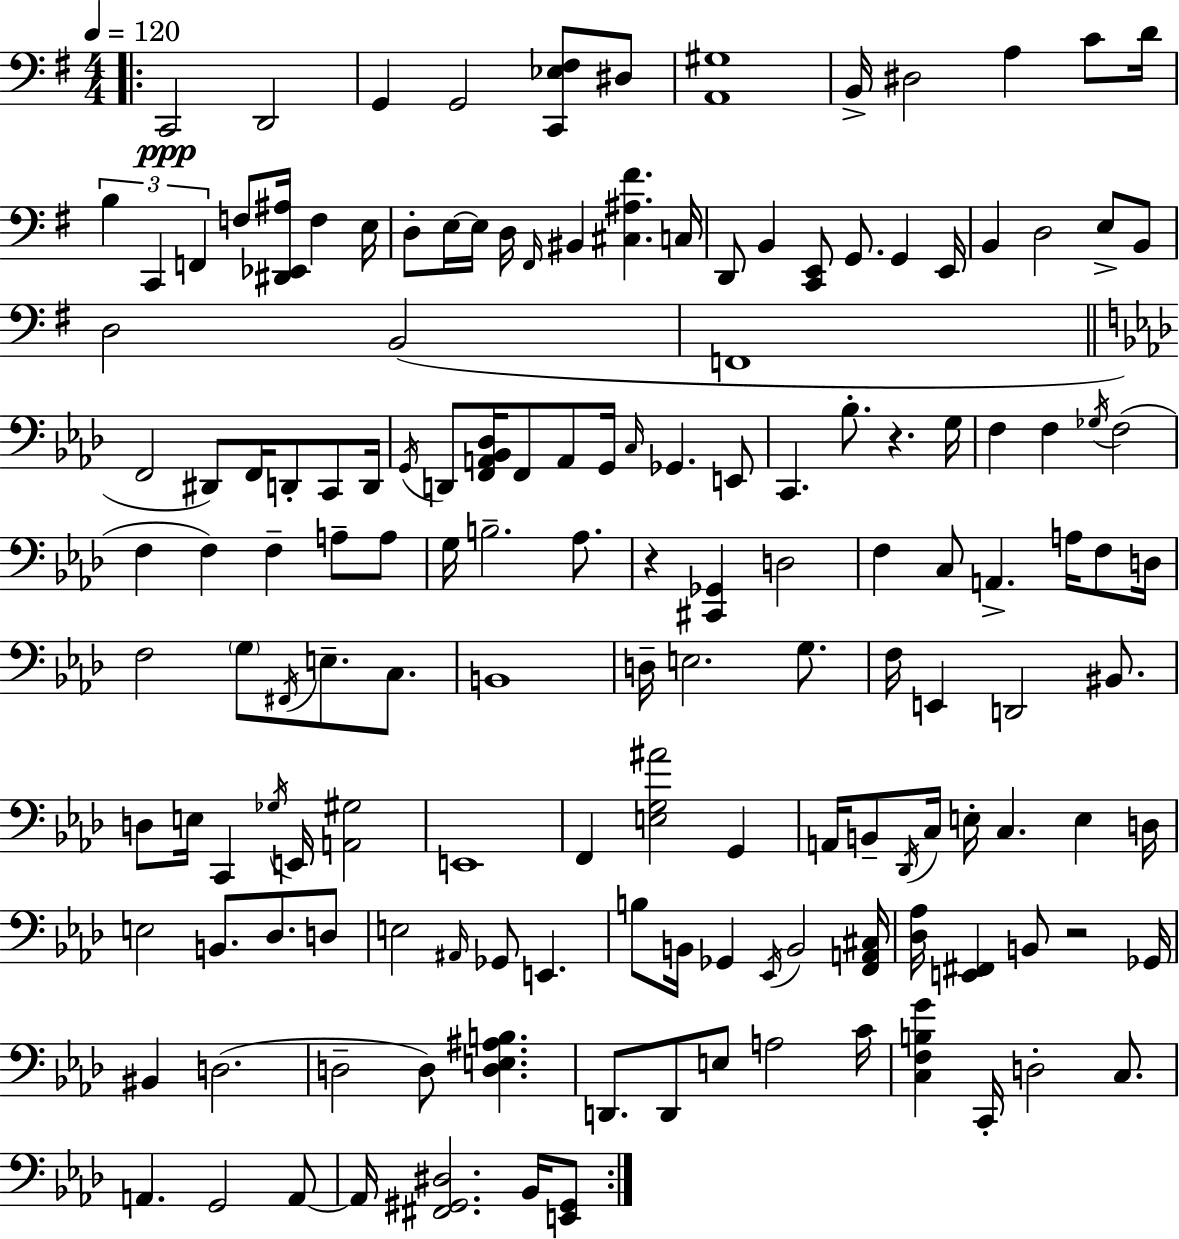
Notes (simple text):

C2/h D2/h G2/q G2/h [C2,Eb3,F#3]/e D#3/e [A2,G#3]/w B2/s D#3/h A3/q C4/e D4/s 3(B3/q C2/q F2/q) F3/e [D#2,Eb2,A#3]/s F3/q E3/s D3/e E3/s E3/s D3/s {F#2/s} B#2/q [C#3,A#3,F#4]/q. C3/s D2/e B2/q [C2,E2]/e G2/e. G2/q E2/s B2/q D3/h E3/e B2/e D3/h B2/h F2/w F2/h D#2/e F2/s D2/e C2/e D2/s {G2/s} D2/e [F2,A2,Bb2,Db3]/s F2/e A2/e G2/s {C3/s} Gb2/q. E2/e C2/q. Bb3/e. R/q. G3/s F3/q F3/q {Gb3/s} F3/h F3/q F3/q F3/q A3/e A3/e G3/s B3/h. Ab3/e. R/q [C#2,Gb2]/q D3/h F3/q C3/e A2/q. A3/s F3/e D3/s F3/h G3/e {F#2/s} E3/e. C3/e. B2/w D3/s E3/h. G3/e. F3/s E2/q D2/h B#2/e. D3/e E3/s C2/q {Gb3/s} E2/s [A2,G#3]/h E2/w F2/q [E3,G3,A#4]/h G2/q A2/s B2/e {Db2/s} C3/s E3/s C3/q. E3/q D3/s E3/h B2/e. Db3/e. D3/e E3/h {A#2/s} Gb2/e E2/q. B3/e B2/s Gb2/q {Eb2/s} B2/h [F2,A2,C#3]/s [Db3,Ab3]/s [E2,F#2]/q B2/e R/h Gb2/s B#2/q D3/h. D3/h D3/e [D3,E3,A#3,B3]/q. D2/e. D2/e E3/e A3/h C4/s [C3,F3,B3,G4]/q C2/s D3/h C3/e. A2/q. G2/h A2/e A2/s [F#2,G#2,D#3]/h. Bb2/s [E2,G#2]/e